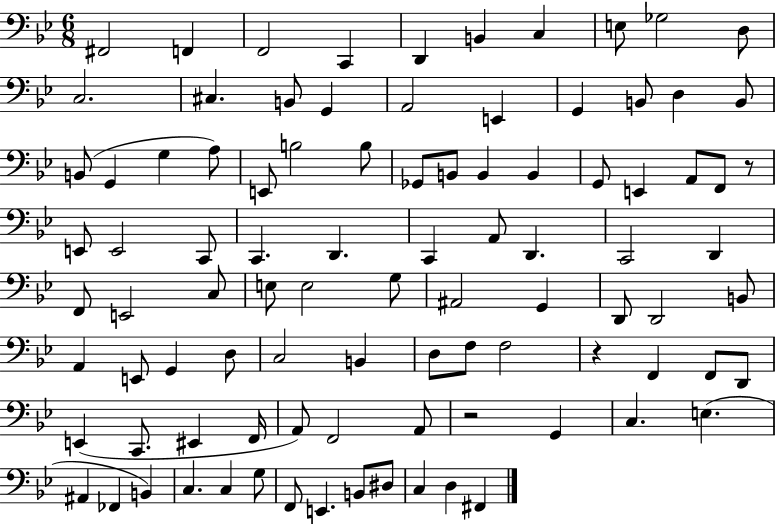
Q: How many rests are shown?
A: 3